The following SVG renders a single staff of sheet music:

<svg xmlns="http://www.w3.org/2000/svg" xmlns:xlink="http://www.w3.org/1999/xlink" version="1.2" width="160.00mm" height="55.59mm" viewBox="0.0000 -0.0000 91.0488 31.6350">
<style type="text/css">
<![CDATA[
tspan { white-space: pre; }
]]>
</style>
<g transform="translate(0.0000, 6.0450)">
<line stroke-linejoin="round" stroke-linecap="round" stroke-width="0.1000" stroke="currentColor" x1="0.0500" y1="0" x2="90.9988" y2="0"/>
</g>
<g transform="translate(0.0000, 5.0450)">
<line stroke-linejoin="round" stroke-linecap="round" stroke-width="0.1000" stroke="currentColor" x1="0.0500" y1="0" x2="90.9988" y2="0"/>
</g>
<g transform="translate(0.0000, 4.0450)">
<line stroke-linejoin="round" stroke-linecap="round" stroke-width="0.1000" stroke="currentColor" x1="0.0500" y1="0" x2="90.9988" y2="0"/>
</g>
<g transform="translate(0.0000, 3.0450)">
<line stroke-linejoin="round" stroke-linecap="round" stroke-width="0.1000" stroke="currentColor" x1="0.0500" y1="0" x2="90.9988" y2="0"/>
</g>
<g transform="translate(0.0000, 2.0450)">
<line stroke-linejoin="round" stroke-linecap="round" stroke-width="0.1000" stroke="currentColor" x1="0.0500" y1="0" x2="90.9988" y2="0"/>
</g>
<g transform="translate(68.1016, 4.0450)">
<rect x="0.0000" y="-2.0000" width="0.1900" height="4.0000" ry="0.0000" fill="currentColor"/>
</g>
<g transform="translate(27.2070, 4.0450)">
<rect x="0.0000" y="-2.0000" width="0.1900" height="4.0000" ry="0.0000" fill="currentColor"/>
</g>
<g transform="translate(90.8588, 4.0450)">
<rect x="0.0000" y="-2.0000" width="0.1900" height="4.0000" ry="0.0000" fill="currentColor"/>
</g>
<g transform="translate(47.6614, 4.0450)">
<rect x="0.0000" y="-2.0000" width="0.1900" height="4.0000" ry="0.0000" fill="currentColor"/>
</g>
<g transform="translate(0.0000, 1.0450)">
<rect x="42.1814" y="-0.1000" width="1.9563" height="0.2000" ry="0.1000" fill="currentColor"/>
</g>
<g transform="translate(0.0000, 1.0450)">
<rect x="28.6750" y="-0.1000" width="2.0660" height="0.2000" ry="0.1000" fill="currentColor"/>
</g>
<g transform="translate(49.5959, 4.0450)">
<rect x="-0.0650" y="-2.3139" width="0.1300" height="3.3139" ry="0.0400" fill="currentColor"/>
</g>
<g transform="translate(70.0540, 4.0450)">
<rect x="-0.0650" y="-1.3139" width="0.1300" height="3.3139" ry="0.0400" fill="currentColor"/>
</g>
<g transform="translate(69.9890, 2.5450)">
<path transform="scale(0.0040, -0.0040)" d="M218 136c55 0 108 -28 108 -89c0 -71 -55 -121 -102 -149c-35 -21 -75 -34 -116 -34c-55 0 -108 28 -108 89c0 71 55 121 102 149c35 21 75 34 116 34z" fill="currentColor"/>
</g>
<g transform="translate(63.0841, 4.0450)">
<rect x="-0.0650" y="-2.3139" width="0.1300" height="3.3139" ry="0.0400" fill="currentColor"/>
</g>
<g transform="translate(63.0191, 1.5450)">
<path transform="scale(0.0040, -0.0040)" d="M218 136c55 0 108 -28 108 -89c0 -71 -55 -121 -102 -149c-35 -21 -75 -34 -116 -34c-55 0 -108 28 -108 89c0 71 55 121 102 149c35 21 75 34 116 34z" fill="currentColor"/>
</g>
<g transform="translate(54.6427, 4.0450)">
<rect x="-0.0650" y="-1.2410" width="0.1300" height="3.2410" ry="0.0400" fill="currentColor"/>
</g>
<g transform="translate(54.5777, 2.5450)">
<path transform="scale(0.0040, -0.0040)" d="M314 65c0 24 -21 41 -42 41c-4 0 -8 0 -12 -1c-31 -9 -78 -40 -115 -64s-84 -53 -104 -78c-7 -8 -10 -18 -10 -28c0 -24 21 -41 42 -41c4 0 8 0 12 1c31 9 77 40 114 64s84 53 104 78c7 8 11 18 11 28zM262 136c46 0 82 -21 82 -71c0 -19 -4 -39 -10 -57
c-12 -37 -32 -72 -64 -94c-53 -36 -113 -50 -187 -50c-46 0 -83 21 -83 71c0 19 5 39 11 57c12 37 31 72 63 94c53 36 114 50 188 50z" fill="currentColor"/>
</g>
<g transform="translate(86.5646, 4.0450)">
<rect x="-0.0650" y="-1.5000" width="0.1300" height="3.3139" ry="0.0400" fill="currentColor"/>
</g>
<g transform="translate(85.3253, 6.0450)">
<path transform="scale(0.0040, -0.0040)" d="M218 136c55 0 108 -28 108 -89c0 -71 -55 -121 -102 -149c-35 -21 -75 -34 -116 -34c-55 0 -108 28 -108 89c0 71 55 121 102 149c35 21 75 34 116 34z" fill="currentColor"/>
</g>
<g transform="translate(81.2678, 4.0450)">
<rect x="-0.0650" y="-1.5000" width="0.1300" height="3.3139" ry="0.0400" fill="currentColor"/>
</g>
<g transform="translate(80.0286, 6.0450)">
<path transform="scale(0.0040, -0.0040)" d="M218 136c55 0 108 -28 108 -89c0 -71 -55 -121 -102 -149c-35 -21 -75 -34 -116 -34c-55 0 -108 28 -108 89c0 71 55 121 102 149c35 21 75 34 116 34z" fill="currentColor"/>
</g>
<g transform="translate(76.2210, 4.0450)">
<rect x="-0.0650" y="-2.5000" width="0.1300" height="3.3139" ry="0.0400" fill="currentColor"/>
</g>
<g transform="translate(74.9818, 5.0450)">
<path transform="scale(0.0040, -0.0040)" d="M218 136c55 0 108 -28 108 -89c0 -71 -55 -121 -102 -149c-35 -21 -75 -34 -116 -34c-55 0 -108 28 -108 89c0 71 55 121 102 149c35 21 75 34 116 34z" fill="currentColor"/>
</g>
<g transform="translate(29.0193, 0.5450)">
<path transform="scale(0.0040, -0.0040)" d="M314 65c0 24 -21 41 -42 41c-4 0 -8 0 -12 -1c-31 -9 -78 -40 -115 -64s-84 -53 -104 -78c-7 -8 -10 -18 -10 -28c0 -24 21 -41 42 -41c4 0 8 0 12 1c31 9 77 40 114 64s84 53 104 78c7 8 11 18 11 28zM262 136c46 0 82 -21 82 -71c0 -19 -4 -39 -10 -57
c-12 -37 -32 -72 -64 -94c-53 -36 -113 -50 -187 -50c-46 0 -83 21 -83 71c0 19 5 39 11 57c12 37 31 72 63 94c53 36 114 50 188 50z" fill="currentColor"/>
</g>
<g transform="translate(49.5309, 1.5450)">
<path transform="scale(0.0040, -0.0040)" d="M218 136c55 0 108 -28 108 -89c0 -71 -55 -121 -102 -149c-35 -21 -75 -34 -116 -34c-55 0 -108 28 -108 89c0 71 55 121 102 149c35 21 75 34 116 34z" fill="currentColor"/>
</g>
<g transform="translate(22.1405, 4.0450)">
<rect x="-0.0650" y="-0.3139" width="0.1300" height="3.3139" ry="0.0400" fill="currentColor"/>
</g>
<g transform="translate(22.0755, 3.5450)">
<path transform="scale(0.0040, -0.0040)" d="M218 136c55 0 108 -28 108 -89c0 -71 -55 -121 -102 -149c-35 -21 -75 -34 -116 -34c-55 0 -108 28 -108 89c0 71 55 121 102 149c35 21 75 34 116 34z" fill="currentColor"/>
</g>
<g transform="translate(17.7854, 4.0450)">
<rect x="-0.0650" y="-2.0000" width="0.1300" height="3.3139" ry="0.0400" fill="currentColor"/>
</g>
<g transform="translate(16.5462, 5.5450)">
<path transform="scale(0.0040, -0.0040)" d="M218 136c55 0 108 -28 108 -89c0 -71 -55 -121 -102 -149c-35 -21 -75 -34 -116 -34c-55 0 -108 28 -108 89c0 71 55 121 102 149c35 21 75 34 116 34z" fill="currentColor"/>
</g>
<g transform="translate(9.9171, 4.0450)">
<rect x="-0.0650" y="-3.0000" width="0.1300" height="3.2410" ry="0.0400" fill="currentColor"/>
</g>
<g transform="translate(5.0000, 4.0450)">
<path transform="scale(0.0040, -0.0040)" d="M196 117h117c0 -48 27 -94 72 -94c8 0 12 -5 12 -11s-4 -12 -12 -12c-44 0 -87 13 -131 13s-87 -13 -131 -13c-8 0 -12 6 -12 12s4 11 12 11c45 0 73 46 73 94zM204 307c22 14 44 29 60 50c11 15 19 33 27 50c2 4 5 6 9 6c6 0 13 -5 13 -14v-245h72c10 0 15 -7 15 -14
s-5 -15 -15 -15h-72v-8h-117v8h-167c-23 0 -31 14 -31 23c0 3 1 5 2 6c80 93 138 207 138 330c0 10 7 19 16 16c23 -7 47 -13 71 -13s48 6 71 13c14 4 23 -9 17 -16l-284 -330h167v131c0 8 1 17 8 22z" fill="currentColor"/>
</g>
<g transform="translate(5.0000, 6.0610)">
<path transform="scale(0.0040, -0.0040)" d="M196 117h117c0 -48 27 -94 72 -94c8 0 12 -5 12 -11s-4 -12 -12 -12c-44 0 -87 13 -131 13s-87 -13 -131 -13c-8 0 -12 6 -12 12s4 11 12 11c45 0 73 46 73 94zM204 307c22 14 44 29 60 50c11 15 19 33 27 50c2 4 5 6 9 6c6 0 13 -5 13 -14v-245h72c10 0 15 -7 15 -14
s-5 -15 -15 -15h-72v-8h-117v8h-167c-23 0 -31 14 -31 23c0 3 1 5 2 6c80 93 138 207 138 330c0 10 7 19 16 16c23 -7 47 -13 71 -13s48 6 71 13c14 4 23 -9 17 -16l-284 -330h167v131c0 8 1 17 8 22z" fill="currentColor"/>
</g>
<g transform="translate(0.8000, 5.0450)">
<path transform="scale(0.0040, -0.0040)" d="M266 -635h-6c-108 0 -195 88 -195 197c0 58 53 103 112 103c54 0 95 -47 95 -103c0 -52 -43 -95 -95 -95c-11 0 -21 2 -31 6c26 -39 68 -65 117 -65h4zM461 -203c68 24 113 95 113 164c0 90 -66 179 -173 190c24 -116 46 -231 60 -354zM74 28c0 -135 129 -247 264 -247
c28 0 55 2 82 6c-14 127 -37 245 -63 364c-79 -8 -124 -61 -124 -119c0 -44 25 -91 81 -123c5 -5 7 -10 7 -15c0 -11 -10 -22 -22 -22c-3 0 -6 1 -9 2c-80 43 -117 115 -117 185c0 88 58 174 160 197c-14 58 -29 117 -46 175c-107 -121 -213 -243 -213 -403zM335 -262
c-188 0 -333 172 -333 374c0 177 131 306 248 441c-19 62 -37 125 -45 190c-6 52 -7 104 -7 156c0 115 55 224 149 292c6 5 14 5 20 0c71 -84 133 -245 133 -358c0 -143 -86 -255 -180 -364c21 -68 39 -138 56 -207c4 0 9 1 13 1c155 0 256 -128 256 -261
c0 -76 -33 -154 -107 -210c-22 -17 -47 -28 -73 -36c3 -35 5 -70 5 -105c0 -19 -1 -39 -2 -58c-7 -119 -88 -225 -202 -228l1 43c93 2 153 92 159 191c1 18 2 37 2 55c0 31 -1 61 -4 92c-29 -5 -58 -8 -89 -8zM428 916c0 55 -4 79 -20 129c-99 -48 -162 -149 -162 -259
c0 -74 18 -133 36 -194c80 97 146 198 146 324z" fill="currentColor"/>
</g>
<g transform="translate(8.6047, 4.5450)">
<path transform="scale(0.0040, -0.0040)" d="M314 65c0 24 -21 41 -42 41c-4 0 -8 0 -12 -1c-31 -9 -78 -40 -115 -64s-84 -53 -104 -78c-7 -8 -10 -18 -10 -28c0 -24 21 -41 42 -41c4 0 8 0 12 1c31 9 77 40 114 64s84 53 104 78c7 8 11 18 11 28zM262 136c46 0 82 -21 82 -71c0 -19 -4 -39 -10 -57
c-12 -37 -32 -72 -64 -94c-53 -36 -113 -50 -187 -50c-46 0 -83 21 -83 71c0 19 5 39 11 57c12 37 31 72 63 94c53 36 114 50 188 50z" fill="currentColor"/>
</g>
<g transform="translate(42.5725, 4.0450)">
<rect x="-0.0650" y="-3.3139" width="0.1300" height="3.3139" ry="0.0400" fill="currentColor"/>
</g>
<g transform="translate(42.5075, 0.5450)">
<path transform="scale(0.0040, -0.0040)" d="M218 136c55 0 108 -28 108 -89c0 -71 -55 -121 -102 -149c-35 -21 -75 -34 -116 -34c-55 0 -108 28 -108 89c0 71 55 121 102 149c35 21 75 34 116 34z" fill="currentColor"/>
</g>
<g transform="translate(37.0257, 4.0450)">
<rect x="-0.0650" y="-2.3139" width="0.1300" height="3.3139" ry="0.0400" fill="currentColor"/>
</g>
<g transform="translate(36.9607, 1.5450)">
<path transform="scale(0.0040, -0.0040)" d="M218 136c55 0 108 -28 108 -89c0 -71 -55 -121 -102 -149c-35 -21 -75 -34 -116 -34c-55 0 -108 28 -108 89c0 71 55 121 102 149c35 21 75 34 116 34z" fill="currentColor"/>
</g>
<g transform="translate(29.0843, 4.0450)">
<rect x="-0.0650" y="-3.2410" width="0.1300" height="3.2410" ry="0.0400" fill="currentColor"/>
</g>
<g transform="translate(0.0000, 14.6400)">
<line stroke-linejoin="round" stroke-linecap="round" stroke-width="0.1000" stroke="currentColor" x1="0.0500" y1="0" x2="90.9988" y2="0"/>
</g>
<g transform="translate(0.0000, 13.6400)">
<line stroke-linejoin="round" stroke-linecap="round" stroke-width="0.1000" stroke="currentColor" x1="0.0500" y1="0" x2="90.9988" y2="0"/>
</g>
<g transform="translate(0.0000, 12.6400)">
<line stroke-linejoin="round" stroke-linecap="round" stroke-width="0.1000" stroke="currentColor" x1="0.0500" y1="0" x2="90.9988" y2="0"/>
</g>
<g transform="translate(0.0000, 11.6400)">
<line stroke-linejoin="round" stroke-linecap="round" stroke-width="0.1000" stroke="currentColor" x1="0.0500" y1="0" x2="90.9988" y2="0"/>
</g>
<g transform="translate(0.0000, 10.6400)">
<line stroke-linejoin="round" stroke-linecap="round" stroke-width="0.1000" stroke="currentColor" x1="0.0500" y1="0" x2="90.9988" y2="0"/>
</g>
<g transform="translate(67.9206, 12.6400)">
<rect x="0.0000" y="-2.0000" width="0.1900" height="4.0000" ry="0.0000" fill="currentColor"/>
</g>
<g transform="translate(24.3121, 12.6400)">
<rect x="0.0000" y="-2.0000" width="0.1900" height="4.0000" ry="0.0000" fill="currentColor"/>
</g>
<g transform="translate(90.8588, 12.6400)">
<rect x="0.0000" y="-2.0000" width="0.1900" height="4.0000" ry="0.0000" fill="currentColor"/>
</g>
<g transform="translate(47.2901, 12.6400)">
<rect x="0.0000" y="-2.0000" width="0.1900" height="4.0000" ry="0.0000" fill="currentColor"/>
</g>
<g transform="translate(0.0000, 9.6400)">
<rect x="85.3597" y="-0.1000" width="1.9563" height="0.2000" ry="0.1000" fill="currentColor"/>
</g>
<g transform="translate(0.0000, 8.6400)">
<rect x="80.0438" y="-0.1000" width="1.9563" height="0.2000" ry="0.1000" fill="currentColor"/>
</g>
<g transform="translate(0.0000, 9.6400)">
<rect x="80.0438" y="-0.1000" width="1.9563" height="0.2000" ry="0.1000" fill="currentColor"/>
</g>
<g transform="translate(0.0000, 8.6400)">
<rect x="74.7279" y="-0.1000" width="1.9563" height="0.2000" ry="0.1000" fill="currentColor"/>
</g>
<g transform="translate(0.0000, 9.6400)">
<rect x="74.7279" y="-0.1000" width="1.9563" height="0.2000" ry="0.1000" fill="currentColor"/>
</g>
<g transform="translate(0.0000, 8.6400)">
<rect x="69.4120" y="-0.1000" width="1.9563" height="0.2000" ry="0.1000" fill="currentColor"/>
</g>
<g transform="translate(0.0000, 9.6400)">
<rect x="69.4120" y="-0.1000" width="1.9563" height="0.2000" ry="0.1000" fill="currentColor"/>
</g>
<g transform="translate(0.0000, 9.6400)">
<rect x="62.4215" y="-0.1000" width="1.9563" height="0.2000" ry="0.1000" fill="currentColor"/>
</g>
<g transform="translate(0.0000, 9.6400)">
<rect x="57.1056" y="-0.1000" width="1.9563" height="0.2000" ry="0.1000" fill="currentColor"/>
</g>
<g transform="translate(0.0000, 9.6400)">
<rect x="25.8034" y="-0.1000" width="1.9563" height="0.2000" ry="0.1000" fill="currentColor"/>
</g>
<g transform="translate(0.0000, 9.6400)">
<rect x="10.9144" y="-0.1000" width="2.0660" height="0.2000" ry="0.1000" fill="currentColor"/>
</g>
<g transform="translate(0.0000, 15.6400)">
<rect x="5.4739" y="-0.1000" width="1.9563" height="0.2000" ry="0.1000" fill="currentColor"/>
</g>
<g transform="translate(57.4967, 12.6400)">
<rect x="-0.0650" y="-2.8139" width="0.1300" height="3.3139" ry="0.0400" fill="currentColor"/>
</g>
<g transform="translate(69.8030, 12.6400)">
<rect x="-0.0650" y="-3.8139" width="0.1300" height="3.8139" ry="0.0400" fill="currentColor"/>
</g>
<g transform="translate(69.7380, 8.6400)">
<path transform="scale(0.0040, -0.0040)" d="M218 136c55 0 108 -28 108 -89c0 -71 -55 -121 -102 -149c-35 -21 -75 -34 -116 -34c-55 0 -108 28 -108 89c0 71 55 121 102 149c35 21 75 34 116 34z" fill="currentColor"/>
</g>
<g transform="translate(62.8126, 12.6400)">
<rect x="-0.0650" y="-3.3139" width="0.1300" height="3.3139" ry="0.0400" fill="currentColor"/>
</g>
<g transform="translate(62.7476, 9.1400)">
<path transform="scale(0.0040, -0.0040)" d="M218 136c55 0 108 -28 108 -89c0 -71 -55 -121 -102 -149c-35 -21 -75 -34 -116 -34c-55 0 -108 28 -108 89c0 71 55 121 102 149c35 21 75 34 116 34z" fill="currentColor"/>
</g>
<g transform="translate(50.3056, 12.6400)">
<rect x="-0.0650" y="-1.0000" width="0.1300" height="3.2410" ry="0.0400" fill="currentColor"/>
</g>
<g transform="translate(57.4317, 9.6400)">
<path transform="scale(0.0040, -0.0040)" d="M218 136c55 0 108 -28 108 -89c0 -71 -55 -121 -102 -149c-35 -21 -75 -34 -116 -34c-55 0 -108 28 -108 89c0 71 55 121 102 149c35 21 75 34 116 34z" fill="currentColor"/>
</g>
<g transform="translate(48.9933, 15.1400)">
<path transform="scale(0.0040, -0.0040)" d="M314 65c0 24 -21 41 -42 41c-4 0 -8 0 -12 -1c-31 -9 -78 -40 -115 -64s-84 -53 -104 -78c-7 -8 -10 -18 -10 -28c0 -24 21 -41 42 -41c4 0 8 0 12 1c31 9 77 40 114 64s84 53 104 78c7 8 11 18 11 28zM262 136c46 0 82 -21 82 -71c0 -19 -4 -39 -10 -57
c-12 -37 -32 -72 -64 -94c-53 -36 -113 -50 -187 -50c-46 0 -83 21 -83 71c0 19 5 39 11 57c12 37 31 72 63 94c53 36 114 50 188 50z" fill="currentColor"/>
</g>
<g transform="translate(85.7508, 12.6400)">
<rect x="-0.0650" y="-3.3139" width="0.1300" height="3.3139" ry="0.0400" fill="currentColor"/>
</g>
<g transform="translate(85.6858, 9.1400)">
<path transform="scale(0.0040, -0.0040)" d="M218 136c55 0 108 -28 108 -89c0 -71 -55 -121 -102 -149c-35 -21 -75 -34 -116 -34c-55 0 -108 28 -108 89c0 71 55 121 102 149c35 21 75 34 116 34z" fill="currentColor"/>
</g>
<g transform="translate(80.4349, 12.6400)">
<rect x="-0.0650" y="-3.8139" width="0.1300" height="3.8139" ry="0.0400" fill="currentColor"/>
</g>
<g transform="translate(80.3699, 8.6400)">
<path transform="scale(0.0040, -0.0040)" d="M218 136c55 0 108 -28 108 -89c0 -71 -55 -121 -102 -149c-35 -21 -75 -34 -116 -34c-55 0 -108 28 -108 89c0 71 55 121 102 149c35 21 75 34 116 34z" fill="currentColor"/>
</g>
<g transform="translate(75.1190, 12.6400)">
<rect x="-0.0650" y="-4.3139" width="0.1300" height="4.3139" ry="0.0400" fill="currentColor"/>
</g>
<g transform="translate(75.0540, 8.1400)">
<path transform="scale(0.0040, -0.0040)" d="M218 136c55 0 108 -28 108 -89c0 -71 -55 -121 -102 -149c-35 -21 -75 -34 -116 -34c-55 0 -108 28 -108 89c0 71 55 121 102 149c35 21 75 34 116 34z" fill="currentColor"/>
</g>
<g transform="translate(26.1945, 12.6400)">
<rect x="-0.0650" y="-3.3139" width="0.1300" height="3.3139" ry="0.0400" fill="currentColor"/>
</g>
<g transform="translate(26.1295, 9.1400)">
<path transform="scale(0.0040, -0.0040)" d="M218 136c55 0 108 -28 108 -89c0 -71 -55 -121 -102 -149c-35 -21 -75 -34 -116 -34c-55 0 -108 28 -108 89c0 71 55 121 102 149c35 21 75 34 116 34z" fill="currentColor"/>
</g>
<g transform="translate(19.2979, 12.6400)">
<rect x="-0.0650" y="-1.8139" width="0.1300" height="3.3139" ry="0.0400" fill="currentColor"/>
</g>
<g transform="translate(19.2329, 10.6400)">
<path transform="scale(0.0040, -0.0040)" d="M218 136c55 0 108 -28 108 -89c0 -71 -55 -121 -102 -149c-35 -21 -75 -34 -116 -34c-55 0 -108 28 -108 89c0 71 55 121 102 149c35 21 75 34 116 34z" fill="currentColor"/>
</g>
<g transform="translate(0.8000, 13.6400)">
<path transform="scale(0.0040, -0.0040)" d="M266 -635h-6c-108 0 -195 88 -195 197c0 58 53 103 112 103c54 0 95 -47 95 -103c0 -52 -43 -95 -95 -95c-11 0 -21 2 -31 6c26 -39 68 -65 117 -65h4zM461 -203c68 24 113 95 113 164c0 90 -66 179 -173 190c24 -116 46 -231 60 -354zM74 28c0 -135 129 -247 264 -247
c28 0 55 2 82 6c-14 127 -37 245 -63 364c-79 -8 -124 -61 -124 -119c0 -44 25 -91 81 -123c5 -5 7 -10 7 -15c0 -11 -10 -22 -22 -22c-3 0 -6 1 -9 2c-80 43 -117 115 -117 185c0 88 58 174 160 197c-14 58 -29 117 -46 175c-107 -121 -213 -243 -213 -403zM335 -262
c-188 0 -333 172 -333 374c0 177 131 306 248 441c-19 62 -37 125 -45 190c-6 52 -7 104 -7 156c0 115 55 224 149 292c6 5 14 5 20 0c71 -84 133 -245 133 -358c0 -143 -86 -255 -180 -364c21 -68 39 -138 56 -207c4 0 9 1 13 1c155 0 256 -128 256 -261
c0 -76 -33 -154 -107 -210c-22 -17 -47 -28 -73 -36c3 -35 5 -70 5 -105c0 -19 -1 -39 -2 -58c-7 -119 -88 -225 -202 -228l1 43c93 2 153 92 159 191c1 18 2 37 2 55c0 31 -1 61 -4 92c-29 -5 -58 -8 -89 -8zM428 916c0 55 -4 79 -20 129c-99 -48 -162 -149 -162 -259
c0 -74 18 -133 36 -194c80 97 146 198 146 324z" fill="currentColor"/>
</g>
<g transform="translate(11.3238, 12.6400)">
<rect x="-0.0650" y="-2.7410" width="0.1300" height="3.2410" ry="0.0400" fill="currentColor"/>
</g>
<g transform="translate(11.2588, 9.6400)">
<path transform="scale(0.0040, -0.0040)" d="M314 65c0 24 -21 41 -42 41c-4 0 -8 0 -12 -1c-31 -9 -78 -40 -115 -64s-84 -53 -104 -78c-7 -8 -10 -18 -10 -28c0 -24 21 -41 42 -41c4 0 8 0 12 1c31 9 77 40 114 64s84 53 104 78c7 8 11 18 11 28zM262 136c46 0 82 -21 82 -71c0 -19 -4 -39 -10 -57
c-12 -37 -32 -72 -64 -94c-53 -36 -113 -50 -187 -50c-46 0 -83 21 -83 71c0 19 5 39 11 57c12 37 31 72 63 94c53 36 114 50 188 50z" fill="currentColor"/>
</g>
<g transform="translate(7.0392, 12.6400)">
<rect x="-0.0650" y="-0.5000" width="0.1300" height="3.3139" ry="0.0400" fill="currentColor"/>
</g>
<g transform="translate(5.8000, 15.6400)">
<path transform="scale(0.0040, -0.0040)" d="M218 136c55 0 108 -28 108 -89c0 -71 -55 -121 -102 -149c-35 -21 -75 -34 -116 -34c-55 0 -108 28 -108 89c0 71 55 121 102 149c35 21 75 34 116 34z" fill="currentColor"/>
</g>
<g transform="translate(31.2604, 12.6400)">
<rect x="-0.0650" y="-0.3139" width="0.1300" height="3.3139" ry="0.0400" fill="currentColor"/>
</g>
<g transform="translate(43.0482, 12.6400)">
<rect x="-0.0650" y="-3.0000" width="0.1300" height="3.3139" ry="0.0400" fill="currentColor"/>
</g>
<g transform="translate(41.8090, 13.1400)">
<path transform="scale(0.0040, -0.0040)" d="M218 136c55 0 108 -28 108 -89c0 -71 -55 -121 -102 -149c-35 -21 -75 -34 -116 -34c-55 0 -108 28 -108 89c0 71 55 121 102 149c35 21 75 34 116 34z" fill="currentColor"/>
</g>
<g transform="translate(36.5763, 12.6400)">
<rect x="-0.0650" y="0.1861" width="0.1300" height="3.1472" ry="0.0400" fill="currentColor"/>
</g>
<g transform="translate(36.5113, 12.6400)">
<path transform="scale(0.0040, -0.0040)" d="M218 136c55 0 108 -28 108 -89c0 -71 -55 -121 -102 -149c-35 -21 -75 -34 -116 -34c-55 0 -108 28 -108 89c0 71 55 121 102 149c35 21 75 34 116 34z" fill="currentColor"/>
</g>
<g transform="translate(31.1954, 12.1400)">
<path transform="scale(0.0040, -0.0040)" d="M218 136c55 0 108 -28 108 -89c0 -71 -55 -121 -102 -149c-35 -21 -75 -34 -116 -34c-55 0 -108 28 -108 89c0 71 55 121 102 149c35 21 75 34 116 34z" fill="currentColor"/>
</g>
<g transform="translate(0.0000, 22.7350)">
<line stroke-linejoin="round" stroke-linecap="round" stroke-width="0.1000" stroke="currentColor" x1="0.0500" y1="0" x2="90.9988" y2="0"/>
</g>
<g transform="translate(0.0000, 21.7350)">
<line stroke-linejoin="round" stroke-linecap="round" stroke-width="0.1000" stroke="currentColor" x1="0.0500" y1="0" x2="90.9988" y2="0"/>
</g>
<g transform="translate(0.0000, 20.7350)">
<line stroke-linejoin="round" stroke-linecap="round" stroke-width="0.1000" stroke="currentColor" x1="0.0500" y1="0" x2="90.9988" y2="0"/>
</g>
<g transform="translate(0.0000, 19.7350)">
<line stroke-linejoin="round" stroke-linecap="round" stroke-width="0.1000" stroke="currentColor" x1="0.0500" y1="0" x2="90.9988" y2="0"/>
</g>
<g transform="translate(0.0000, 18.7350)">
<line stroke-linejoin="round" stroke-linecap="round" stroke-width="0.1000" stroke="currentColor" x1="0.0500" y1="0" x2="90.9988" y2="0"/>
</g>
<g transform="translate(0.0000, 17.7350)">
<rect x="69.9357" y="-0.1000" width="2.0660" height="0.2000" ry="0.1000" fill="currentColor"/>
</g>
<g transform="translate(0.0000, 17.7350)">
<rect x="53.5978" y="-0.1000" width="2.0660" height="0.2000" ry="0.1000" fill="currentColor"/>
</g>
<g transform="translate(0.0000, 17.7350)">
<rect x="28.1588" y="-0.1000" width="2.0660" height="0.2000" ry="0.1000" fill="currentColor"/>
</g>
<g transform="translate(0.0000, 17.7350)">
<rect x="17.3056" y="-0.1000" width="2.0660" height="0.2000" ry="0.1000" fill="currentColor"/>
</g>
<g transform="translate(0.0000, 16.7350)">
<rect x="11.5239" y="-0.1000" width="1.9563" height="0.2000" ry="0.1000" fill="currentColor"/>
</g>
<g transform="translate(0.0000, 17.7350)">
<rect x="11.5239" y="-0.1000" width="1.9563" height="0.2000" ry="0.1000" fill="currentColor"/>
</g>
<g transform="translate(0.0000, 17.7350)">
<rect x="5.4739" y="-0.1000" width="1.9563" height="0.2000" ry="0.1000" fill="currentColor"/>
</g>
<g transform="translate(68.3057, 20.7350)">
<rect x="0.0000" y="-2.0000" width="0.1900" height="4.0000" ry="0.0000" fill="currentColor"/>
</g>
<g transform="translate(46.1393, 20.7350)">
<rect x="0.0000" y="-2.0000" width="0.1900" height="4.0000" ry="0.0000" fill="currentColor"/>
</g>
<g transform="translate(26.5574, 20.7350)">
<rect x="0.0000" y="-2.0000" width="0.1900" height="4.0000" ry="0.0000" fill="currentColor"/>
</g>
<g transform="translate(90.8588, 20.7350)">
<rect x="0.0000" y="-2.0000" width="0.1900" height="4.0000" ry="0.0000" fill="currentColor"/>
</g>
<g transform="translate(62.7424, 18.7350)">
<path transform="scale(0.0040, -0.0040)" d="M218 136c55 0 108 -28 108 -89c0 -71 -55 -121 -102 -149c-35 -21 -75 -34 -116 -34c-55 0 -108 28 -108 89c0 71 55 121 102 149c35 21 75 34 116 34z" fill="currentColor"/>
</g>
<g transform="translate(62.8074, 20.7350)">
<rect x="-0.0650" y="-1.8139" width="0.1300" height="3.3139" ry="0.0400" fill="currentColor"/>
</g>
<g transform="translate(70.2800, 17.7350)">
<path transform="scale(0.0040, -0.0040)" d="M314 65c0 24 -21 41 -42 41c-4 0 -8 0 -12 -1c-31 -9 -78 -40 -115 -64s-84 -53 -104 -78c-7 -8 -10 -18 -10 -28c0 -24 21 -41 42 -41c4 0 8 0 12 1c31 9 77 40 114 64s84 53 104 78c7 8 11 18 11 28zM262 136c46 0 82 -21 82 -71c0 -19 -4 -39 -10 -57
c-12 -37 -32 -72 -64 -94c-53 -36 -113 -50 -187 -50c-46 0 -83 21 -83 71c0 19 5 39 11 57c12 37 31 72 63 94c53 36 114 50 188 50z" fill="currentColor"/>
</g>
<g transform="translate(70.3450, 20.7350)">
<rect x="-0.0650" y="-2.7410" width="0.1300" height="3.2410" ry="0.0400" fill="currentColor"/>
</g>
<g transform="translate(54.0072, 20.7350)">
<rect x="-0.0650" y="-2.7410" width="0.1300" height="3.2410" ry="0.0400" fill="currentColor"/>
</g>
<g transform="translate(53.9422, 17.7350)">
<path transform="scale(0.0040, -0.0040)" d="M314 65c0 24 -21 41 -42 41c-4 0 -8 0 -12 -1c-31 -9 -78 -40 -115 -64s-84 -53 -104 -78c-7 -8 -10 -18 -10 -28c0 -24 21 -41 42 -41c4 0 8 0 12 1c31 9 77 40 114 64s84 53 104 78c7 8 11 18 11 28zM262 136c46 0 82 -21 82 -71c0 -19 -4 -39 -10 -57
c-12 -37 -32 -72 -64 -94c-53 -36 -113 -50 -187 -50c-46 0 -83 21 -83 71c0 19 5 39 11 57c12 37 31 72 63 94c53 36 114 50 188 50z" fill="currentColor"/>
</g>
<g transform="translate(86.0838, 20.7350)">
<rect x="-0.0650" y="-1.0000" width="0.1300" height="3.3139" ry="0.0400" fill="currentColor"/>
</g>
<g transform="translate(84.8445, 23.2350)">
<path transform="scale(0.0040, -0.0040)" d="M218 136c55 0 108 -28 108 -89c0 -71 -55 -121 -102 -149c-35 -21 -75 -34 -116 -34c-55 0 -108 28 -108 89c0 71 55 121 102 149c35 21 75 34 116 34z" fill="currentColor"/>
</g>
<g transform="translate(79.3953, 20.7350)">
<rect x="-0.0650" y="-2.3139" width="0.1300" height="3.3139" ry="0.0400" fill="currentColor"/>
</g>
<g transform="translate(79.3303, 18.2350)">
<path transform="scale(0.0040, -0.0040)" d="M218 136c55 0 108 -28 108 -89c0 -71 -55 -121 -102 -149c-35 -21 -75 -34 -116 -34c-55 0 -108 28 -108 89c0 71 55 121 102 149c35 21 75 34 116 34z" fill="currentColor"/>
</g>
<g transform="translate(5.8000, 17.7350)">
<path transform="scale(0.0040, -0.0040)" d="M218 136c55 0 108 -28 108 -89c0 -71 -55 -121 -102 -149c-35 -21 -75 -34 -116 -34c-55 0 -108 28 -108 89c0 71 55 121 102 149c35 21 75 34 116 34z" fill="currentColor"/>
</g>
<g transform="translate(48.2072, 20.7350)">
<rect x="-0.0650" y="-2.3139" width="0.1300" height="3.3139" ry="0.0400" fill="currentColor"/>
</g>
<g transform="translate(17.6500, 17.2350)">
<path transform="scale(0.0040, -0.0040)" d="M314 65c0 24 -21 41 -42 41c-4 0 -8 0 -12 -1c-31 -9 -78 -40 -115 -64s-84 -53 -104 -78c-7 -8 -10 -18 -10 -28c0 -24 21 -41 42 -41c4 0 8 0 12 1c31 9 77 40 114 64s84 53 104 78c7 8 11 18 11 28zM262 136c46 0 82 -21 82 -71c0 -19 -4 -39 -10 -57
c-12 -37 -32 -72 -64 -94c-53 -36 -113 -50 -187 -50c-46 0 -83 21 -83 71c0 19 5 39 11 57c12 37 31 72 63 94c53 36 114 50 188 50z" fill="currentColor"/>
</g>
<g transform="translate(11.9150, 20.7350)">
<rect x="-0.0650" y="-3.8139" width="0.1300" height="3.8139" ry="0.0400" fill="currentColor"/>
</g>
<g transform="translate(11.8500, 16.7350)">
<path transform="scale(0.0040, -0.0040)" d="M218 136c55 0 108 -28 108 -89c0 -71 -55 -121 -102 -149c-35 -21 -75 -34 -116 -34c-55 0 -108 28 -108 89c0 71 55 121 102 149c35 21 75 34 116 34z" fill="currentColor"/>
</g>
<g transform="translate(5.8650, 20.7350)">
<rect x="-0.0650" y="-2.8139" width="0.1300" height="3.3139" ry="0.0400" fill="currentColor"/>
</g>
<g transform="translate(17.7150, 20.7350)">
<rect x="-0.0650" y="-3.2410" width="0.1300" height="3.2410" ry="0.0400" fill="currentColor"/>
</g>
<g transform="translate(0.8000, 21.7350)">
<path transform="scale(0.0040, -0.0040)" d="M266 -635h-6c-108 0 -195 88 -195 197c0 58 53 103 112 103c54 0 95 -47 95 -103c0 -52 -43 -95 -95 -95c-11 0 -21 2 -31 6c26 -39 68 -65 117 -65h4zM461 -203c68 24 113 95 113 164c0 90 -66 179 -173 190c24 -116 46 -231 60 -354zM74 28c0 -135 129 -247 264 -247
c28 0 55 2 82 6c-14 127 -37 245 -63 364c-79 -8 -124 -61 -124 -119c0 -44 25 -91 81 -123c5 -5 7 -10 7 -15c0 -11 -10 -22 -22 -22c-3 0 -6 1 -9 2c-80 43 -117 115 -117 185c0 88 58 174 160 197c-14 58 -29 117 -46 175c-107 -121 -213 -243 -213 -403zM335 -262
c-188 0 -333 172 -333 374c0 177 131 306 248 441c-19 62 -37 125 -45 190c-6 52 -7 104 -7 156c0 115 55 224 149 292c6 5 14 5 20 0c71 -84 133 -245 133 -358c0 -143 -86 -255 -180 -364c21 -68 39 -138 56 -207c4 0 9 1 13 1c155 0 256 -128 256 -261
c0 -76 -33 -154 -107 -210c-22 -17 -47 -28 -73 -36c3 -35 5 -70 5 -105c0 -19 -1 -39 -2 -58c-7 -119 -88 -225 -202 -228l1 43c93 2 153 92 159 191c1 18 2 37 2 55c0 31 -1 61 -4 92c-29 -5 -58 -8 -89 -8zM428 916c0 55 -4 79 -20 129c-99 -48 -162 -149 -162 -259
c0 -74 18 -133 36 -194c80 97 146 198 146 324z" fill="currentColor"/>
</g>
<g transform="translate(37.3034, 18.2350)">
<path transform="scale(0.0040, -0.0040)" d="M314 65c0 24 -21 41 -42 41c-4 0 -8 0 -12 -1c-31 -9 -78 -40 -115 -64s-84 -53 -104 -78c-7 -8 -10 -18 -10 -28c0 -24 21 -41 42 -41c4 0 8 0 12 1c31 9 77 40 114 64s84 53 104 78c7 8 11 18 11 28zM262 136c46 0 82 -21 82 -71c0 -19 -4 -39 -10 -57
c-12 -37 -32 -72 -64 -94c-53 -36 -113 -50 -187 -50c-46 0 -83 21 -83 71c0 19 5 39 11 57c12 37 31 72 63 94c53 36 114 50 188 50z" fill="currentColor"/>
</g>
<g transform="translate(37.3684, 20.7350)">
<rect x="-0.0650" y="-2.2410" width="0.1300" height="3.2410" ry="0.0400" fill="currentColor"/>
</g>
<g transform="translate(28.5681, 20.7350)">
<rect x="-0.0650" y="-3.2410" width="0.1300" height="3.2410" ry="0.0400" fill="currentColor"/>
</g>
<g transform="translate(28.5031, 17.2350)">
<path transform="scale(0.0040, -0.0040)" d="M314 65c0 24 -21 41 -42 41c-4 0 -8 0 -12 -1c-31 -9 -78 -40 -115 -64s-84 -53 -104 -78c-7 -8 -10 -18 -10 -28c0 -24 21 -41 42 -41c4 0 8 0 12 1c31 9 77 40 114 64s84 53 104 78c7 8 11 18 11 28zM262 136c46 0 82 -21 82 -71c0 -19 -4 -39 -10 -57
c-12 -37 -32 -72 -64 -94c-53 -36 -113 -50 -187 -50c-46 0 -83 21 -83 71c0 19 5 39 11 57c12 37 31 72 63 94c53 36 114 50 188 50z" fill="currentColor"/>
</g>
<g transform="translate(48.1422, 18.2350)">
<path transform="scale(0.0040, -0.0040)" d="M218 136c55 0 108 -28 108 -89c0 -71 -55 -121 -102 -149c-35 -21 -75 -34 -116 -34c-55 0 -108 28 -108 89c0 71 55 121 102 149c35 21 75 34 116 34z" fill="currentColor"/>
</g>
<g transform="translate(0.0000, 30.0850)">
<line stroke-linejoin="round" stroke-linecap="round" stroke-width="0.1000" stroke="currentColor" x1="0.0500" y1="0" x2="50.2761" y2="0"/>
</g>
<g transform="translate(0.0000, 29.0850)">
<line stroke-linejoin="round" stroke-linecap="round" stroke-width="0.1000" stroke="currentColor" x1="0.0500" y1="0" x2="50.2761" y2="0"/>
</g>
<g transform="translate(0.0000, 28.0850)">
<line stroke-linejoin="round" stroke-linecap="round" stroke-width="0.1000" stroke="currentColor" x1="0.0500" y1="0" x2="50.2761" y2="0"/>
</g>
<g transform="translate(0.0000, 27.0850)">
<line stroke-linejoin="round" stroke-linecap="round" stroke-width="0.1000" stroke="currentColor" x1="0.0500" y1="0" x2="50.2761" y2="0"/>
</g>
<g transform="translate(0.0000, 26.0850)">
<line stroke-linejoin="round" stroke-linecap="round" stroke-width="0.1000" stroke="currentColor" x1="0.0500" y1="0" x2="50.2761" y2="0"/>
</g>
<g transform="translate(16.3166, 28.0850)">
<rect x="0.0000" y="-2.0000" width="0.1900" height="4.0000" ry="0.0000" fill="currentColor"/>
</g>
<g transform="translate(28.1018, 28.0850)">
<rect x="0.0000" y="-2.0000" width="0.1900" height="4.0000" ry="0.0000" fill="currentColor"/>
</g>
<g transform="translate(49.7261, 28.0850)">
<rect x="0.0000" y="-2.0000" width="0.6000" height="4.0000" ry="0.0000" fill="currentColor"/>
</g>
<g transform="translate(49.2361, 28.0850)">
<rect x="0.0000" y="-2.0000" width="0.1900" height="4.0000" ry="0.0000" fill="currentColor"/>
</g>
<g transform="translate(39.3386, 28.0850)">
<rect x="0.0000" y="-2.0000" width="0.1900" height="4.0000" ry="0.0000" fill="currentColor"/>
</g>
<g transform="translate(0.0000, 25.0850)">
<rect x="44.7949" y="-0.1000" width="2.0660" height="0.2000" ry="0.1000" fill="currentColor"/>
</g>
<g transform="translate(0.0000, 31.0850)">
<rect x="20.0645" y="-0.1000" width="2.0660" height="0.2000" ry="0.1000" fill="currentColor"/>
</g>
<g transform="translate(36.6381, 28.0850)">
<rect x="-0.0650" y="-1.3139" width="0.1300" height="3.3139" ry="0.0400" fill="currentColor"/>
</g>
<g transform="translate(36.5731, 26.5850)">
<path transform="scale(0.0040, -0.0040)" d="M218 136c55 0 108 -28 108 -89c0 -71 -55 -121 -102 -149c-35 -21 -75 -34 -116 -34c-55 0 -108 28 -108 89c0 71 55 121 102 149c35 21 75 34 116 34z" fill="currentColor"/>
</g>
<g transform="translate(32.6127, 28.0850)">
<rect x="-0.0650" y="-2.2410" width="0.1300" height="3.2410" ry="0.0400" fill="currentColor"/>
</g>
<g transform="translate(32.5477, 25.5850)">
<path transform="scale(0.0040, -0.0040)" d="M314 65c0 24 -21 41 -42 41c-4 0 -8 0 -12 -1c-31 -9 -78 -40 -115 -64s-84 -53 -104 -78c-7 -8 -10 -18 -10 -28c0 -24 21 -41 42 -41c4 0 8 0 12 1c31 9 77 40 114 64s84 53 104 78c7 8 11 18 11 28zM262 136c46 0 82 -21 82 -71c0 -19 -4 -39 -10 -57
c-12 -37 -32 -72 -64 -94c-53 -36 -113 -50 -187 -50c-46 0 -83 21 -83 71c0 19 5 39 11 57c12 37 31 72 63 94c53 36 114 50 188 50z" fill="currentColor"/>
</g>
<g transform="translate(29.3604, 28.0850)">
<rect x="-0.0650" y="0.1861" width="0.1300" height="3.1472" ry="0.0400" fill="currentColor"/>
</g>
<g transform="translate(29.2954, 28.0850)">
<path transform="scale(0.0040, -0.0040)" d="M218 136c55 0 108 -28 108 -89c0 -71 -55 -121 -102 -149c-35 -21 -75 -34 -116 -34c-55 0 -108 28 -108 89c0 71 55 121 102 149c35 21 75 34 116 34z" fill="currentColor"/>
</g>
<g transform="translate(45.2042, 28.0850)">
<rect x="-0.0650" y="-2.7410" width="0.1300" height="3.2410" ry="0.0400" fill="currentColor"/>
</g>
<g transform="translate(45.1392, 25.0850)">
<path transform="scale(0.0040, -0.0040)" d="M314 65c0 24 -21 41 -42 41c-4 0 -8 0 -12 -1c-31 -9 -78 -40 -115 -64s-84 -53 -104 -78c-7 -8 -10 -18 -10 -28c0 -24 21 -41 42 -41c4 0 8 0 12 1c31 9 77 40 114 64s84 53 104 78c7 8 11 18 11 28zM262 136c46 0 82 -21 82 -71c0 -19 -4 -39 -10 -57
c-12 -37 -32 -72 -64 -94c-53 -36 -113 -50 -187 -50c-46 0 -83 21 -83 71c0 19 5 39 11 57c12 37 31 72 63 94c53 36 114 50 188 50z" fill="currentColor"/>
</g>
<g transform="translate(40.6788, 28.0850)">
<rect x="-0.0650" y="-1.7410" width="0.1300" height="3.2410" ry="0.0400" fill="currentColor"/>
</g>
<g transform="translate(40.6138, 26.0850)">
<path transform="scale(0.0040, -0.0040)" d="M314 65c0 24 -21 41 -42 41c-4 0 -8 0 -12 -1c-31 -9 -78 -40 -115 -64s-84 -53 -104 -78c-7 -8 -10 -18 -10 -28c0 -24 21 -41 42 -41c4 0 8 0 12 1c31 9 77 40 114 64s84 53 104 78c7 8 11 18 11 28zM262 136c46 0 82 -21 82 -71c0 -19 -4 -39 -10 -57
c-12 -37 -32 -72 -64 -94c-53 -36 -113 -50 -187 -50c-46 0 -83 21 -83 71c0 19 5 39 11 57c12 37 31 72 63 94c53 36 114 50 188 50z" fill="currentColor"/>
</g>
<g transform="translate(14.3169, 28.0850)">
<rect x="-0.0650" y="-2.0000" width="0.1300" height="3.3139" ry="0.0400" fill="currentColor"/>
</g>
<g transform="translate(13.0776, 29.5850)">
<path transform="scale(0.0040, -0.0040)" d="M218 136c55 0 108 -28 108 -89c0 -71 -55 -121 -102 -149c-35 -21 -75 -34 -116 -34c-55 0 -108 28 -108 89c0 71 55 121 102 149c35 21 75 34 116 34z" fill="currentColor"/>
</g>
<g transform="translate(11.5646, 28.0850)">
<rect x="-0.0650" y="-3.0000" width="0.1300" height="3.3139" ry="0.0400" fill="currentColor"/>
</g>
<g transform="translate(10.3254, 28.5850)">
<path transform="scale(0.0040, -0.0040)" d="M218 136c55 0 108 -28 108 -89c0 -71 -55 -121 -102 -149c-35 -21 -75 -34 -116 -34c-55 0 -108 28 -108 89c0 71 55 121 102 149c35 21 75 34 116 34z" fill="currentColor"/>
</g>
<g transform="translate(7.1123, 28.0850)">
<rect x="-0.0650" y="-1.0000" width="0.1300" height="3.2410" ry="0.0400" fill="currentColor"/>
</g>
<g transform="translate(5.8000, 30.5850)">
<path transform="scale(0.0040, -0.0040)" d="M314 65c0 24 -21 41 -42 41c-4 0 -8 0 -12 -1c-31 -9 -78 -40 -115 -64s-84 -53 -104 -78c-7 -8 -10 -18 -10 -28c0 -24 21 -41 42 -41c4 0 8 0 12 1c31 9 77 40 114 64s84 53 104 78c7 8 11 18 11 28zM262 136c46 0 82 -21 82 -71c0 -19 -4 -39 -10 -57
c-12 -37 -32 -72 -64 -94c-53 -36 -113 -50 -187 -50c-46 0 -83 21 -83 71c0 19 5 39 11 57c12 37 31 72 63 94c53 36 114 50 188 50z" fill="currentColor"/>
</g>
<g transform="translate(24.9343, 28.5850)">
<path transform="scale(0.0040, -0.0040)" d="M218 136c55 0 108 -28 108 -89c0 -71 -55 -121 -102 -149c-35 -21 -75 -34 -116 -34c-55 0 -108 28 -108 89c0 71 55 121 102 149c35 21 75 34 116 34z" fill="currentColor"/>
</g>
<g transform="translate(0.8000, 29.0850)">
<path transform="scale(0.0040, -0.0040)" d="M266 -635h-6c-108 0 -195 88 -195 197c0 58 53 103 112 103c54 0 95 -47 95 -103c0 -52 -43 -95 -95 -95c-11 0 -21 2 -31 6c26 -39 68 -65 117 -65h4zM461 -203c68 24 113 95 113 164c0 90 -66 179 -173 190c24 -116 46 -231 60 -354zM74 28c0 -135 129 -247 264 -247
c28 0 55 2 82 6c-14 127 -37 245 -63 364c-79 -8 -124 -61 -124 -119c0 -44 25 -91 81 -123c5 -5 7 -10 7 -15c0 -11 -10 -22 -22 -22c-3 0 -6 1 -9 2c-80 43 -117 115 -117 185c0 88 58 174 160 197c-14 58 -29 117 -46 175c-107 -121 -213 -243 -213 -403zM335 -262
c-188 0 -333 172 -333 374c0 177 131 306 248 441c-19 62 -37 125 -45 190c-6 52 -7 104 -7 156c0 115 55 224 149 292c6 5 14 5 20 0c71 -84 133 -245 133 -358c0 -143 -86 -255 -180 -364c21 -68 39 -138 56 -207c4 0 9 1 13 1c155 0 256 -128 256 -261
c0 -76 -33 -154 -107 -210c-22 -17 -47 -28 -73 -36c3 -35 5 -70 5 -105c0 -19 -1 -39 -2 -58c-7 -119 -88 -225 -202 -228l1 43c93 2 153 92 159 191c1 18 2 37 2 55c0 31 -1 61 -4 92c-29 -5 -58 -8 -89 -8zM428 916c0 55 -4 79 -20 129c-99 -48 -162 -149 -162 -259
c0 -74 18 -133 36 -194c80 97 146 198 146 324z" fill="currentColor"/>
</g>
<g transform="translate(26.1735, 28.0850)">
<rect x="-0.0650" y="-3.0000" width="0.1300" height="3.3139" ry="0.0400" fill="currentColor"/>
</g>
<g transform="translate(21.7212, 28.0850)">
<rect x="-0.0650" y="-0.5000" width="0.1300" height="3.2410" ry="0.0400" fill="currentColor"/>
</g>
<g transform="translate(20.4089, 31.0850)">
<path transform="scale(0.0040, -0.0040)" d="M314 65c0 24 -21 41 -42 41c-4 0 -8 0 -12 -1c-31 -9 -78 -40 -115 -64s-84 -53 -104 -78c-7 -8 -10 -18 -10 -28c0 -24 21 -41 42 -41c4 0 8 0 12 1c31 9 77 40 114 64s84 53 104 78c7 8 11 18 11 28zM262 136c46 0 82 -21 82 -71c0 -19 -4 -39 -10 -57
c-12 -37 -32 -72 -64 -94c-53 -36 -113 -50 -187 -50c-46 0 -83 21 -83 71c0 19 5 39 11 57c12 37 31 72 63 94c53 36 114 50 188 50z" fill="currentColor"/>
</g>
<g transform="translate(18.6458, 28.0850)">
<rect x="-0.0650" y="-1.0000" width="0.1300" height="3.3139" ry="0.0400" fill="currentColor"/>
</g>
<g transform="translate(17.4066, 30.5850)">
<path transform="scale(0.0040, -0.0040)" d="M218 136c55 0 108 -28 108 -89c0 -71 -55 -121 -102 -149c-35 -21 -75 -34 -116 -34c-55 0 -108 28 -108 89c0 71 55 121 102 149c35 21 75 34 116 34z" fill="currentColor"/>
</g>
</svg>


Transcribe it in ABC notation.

X:1
T:
M:4/4
L:1/8
K:C
A4 F2 c2 | b4 g2 b2 | g2 e4 g2 | e2 G2 E2 E2 |
C2 a4 f2 | b2 c2 B2 A2 | D4 a2 b2 | c'2 d'2 c'2 b2 |
a2 c'2 b4 | b4 g4 | g2 a4 f2 | a4 g2 D2 |
D4 A2 F2 | D2 C4 A2 | B2 g4 e2 | f4 a4 |]